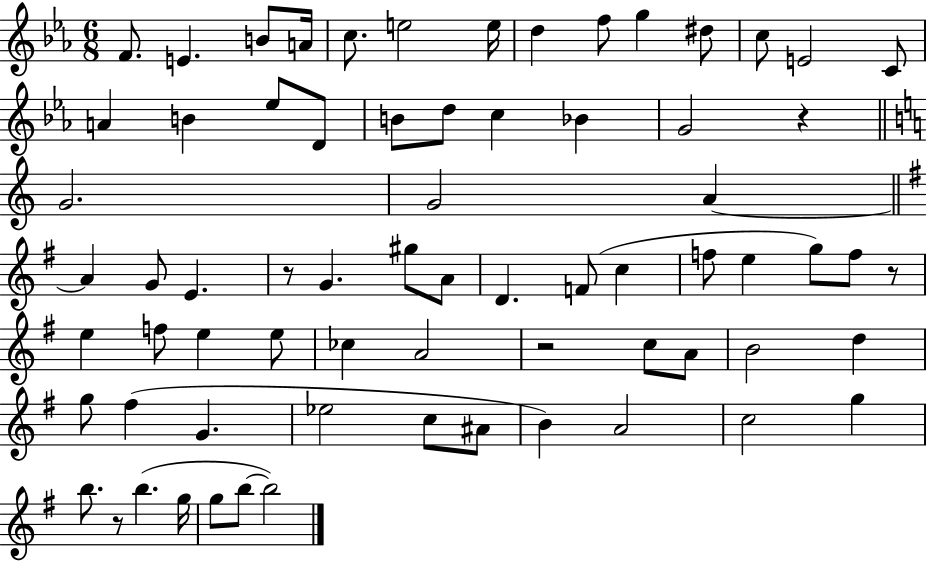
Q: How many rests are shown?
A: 5